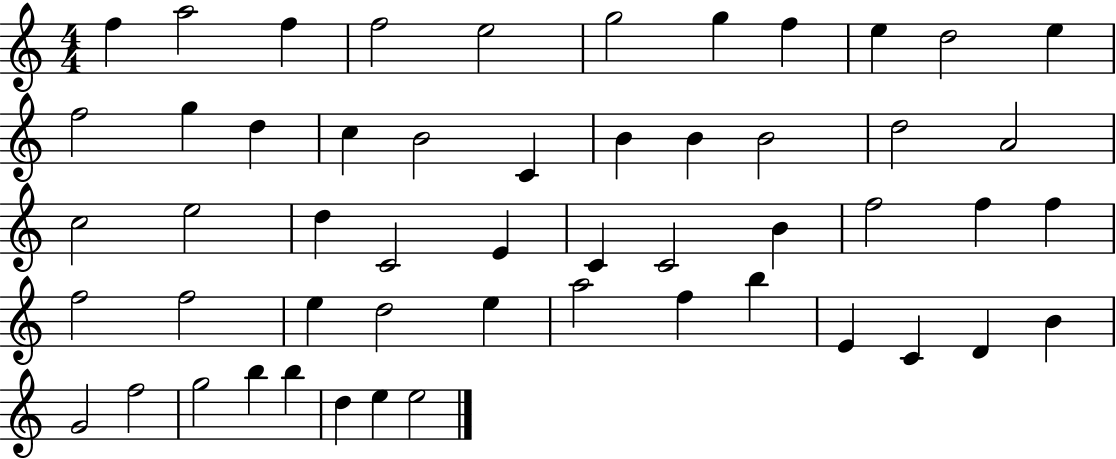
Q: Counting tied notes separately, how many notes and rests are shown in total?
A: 53